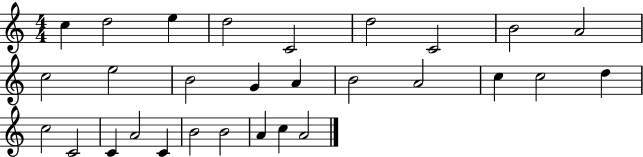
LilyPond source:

{
  \clef treble
  \numericTimeSignature
  \time 4/4
  \key c \major
  c''4 d''2 e''4 | d''2 c'2 | d''2 c'2 | b'2 a'2 | \break c''2 e''2 | b'2 g'4 a'4 | b'2 a'2 | c''4 c''2 d''4 | \break c''2 c'2 | c'4 a'2 c'4 | b'2 b'2 | a'4 c''4 a'2 | \break \bar "|."
}